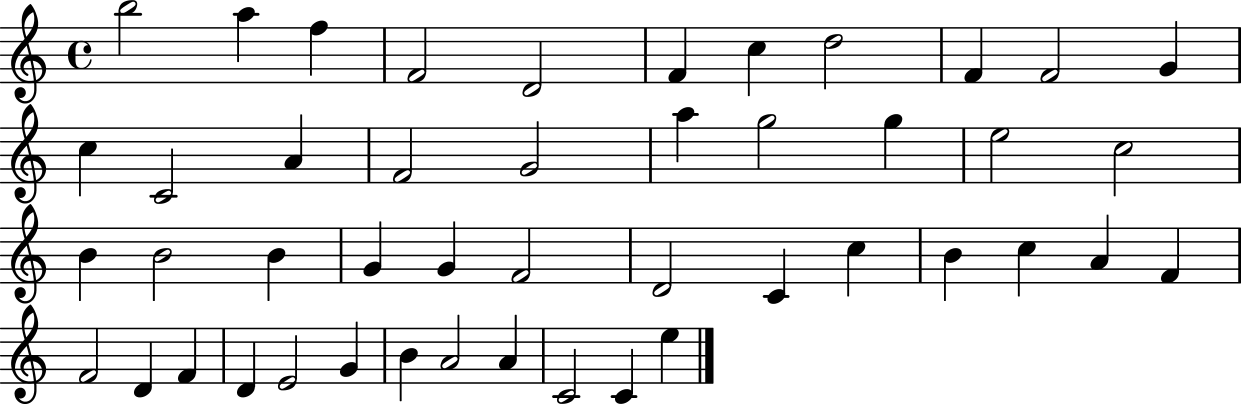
B5/h A5/q F5/q F4/h D4/h F4/q C5/q D5/h F4/q F4/h G4/q C5/q C4/h A4/q F4/h G4/h A5/q G5/h G5/q E5/h C5/h B4/q B4/h B4/q G4/q G4/q F4/h D4/h C4/q C5/q B4/q C5/q A4/q F4/q F4/h D4/q F4/q D4/q E4/h G4/q B4/q A4/h A4/q C4/h C4/q E5/q